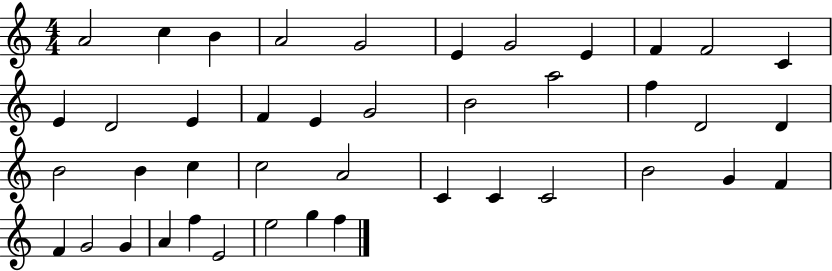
{
  \clef treble
  \numericTimeSignature
  \time 4/4
  \key c \major
  a'2 c''4 b'4 | a'2 g'2 | e'4 g'2 e'4 | f'4 f'2 c'4 | \break e'4 d'2 e'4 | f'4 e'4 g'2 | b'2 a''2 | f''4 d'2 d'4 | \break b'2 b'4 c''4 | c''2 a'2 | c'4 c'4 c'2 | b'2 g'4 f'4 | \break f'4 g'2 g'4 | a'4 f''4 e'2 | e''2 g''4 f''4 | \bar "|."
}